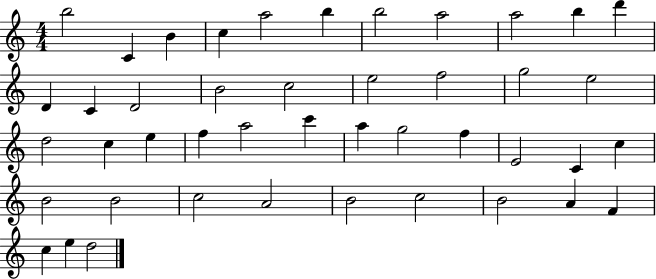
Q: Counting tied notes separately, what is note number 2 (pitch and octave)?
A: C4